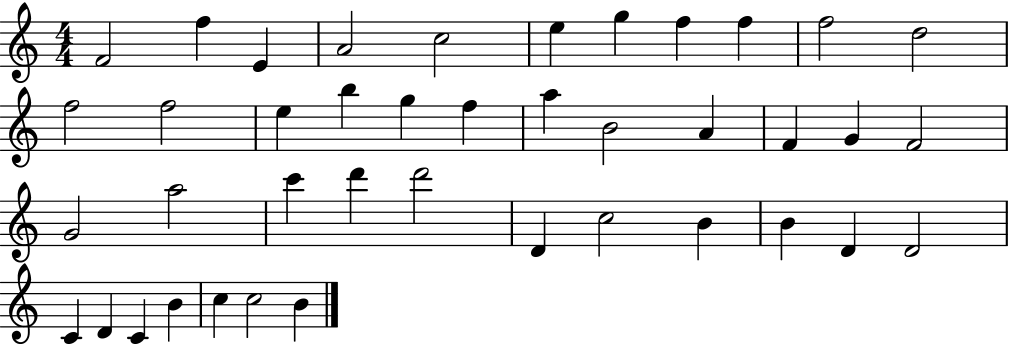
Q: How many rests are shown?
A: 0